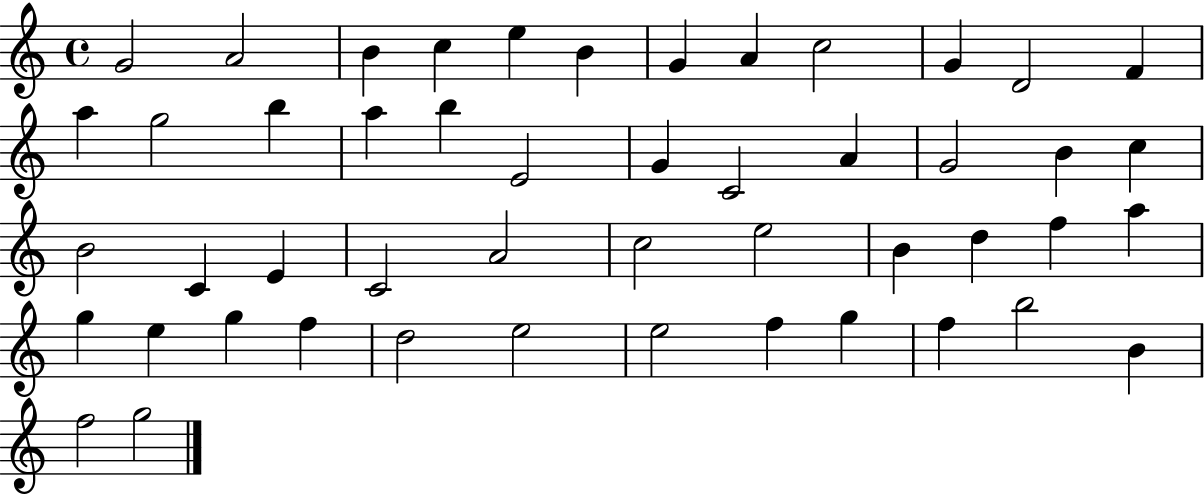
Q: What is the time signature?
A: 4/4